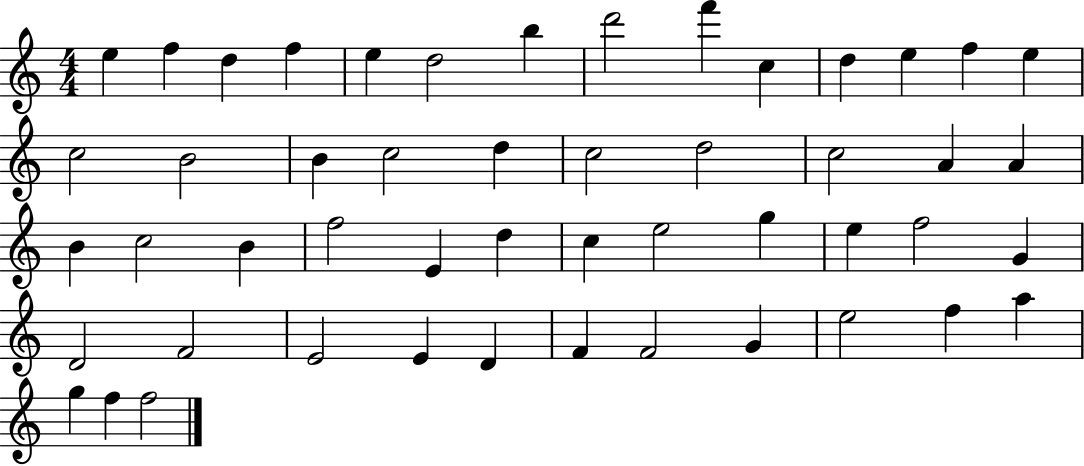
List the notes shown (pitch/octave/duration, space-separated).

E5/q F5/q D5/q F5/q E5/q D5/h B5/q D6/h F6/q C5/q D5/q E5/q F5/q E5/q C5/h B4/h B4/q C5/h D5/q C5/h D5/h C5/h A4/q A4/q B4/q C5/h B4/q F5/h E4/q D5/q C5/q E5/h G5/q E5/q F5/h G4/q D4/h F4/h E4/h E4/q D4/q F4/q F4/h G4/q E5/h F5/q A5/q G5/q F5/q F5/h